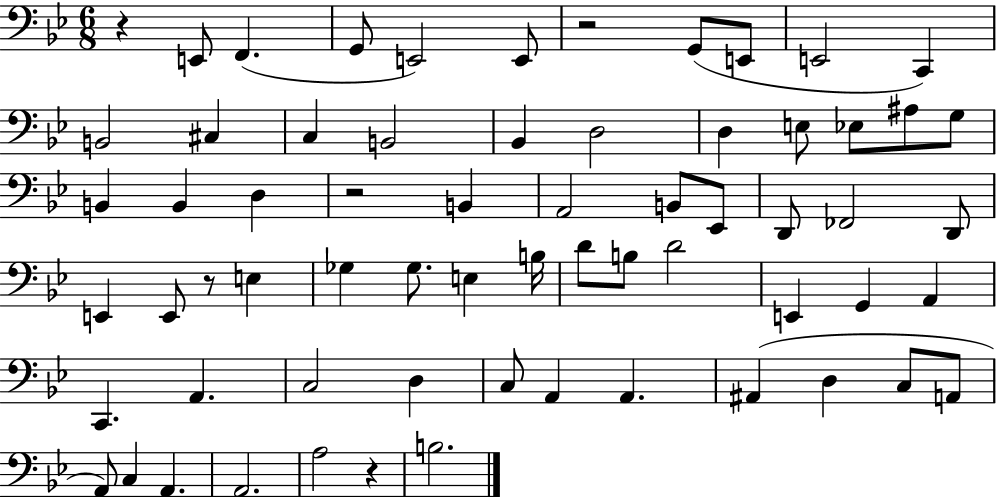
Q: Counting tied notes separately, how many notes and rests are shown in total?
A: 65